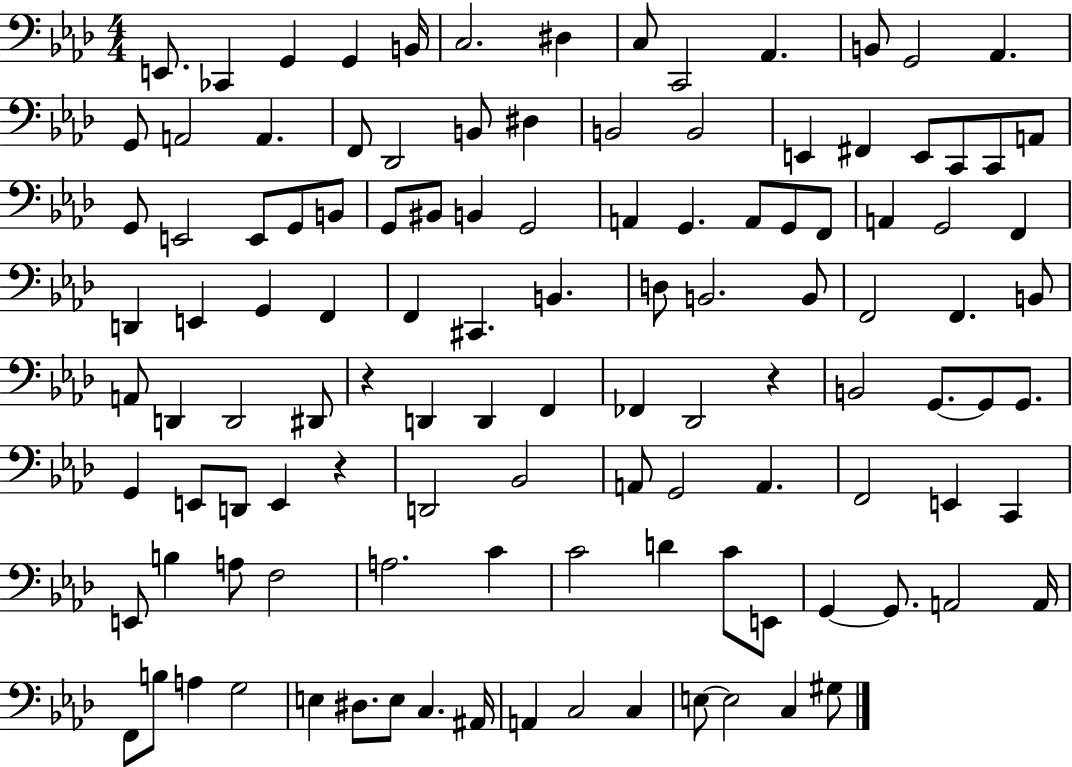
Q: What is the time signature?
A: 4/4